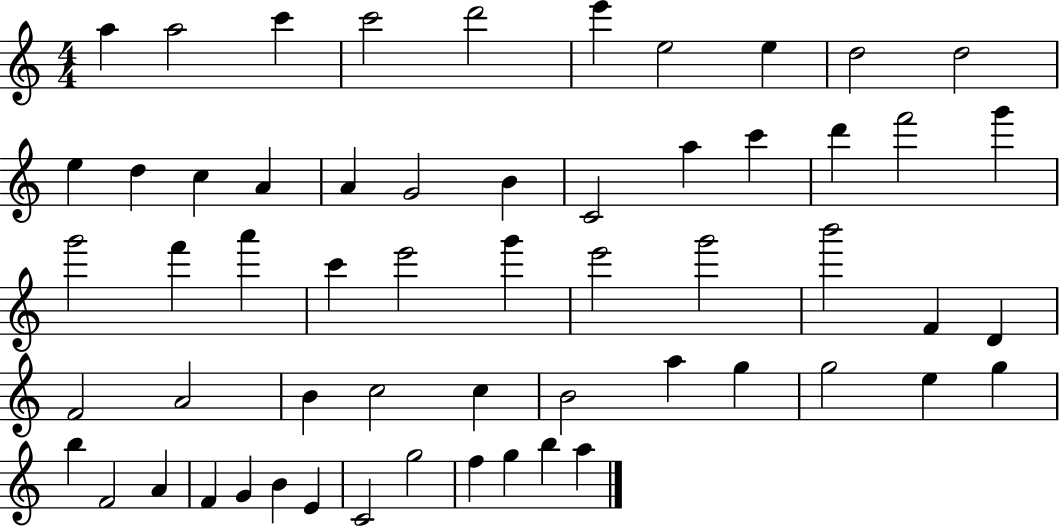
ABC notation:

X:1
T:
M:4/4
L:1/8
K:C
a2 a4 c'2 | c'4 d'4 | e'2 e4 e2 | d4 d4 |
e2 d2 c2 A2 | A2 G4 B2 | C4 a2 c'2 | d'2 f'4 g'2 |
g'4 f'2 a'2 | c'2 e'4 g'2 | e'4 g'4 | b'4 F2 D2 |
F4 A4 | B2 c4 c2 | B4 a2 g2 | g4 e2 g2 |
b2 F4 A2 | F2 G2 B2 E2 | C4 g4 | f2 g2 b2 a2 |]